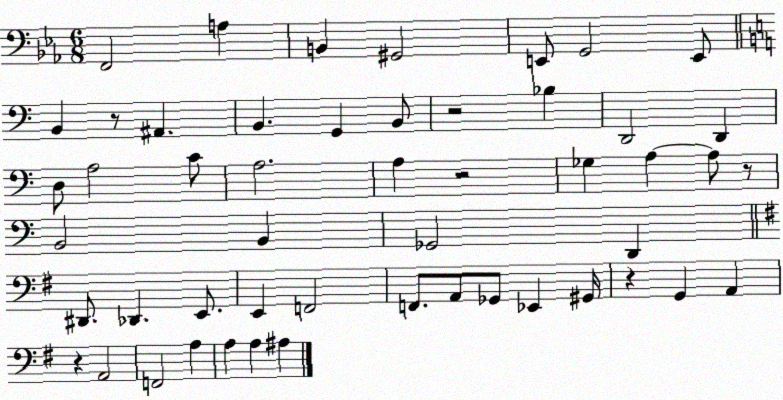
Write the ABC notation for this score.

X:1
T:
M:6/8
L:1/8
K:Eb clef=bass
F,,4 =A,2 | =B,,2 ^G,,4 | =E,, G,,4 =E,, ||
K:C clef=bass
B,,2 z ^A,,3 | B,,3 G,,2 B,, | z4 _B,2 | D,,4 D,,2 |
D, A,4 C | A,6 | A,2 z4 | _G,2 A,2- A, z |
B,,4 B,,2 | _G,,4 D,,2 ||
K:Em clef=bass
^D,,3/2 _D,,3 E,,3/2 | E,,2 =F,,4 | =F,,3/2 A,, _G,, _E,,2 ^G,,/2 | z2 G,,2 A,,2 |
z2 A,,4 | =F,,4 A,2 | A,2 A,2 ^A,2 |]